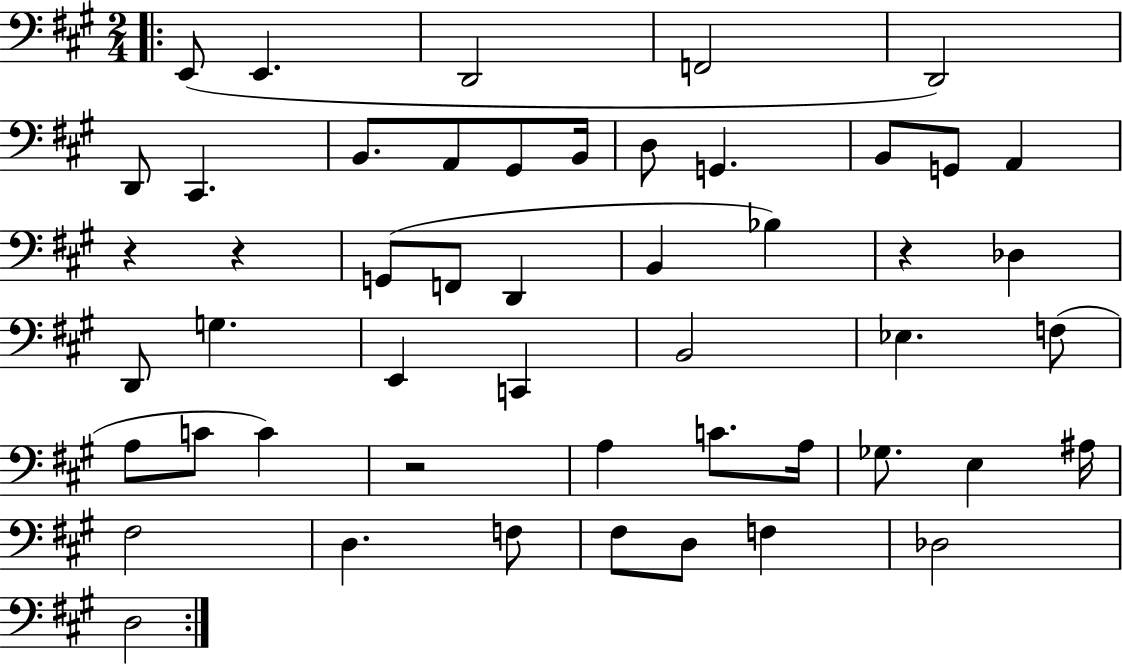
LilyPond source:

{
  \clef bass
  \numericTimeSignature
  \time 2/4
  \key a \major
  \repeat volta 2 { \bar ".|:" e,8( e,4. | d,2 | f,2 | d,2) | \break d,8 cis,4. | b,8. a,8 gis,8 b,16 | d8 g,4. | b,8 g,8 a,4 | \break r4 r4 | g,8( f,8 d,4 | b,4 bes4) | r4 des4 | \break d,8 g4. | e,4 c,4 | b,2 | ees4. f8( | \break a8 c'8 c'4) | r2 | a4 c'8. a16 | ges8. e4 ais16 | \break fis2 | d4. f8 | fis8 d8 f4 | des2 | \break d2 | }
}